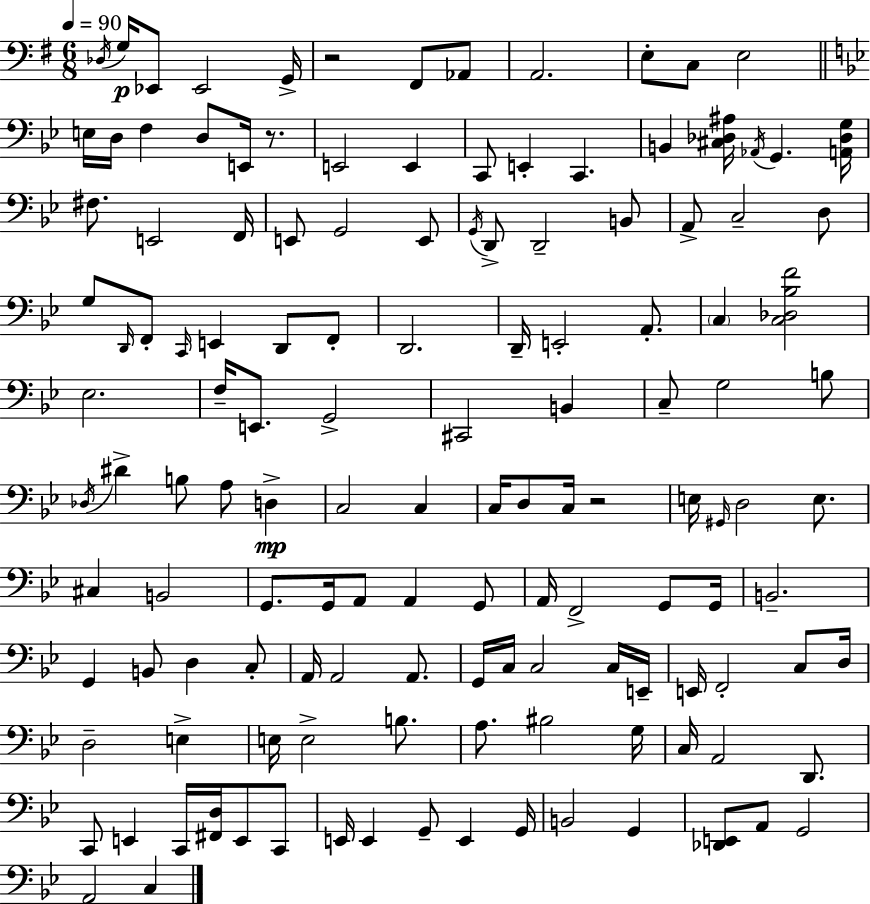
{
  \clef bass
  \numericTimeSignature
  \time 6/8
  \key e \minor
  \tempo 4 = 90
  \acciaccatura { des16 }\p g16 ees,8 ees,2 g,16-> | r2 fis,8 aes,8 | a,2. | e8-. c8 e2 | \break \bar "||" \break \key bes \major e16 d16 f4 d8 e,16 r8. | e,2 e,4 | c,8 e,4-. c,4. | b,4 <cis des ais>16 \acciaccatura { aes,16 } g,4. <a, des g>16 | \break fis8. e,2 f,16 | e,8 g,2 e,8 | \acciaccatura { g,16 } d,8-> d,2-- b,8 | a,8-> c2-- d8 | \break g8 \grace { d,16 } f,8-. \grace { c,16 } e,4 d,8 f,8-. | d,2. | d,16-- e,2-. a,8.-. | \parenthesize c4 <c des bes f'>2 | \break ees2. | f16-- e,8. g,2-> | cis,2 b,4 | c8-- g2 b8 | \break \acciaccatura { des16 } dis'4-> b8 a8 d4->\mp | c2 c4 | c16 d8 c16 r2 | e16 \grace { gis,16 } d2 e8. | \break cis4 b,2 | g,8. g,16 a,8 a,4 g,8 | a,16 f,2-> g,8 g,16 | b,2.-- | \break g,4 b,8 d4 c8-. | a,16 a,2 a,8. | g,16 c16 c2 c16 e,16-- | e,16 f,2-. c8 d16 | \break d2-- e4-> | e16 e2-> b8. | a8. bis2 g16 | c16 a,2 d,8. | \break c,8 e,4 c,16 <fis, d>16 e,8 c,8 | e,16 e,4 g,8-- e,4 g,16 | b,2 g,4 | <des, e,>8 a,8 g,2 | \break a,2 c4 | \bar "|."
}